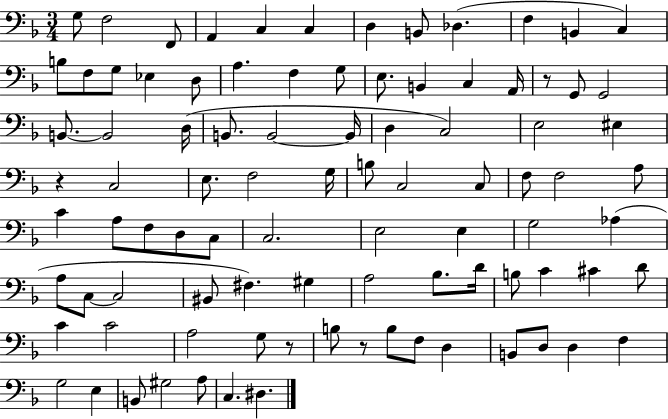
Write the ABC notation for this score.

X:1
T:
M:3/4
L:1/8
K:F clef=bass
G, F,4 F,, | A,,2 C,2 C,2 | D,2 =B,, (_D,3 | F,2 =B,,2 C,2) |
=B, F, G, _E,2 D, | A,3 F,2 G, | E,3/2 =B,,2 C,2 A,,/2 | z G,, G,,4 |
=B,,3/2- =B,,4 (D,/2 | =B,,3/2 =B,,4- =B,,/2 | D,2 C,4) | E,4 ^E,2 |
z2 C,4 | E,3/2 F,4 G,/2 | =B, C,4 C, | F, F,4 A, |
C2 A, F, D, C, | C,6 | E,4 E,2 | G,4 (_A,2 |
A, C,- C,4 | ^B,, ^F,3) ^G,2 | A,4 B,3/2 D/2 | =B, C2 ^C2 D |
C2 C4 | A,4 G, z | =B, z =B, F, D,2 | =B,, D, D,2 F,2 |
G,4 E,2 | =B,, ^G,4 A, | C,3 ^D,3 |]